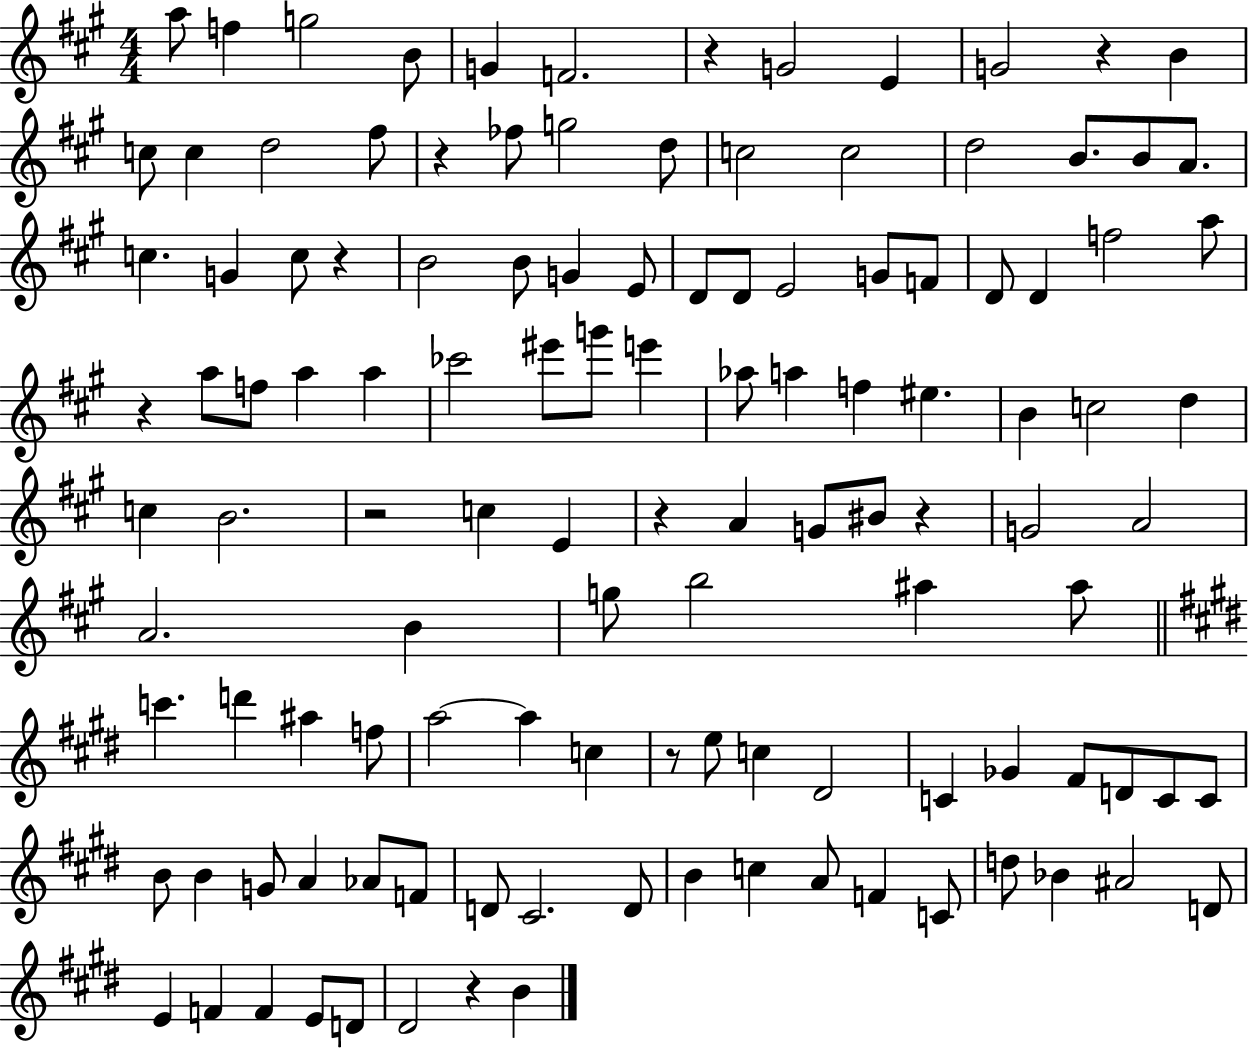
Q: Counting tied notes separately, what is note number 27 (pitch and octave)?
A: B4